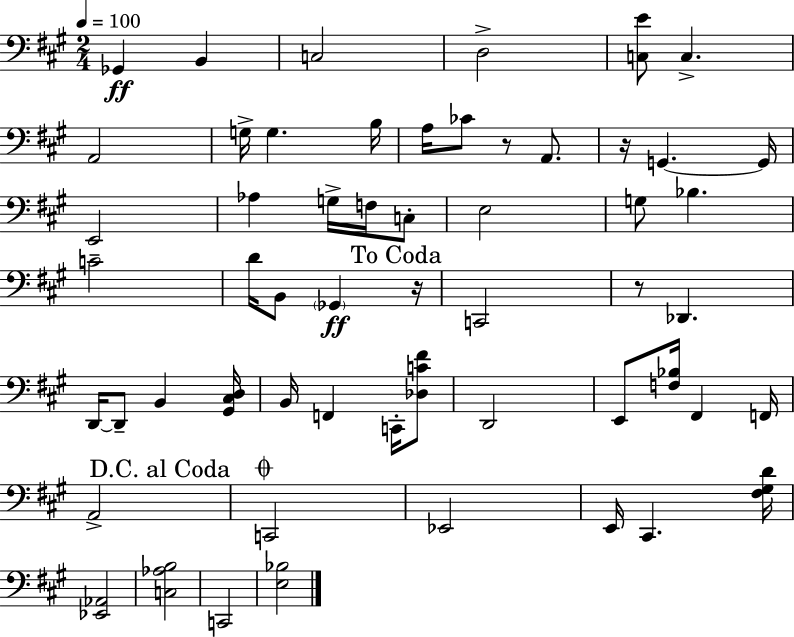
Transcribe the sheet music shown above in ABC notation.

X:1
T:
M:2/4
L:1/8
Q:1/4=100
K:A clef=bass
!ff!_G,,2 B,,2 | =C,4 | !accent!D,4 | [=C,E] !accent!=C,3 |
A,,4 | !accent!=G,/2 =G,3 B,/2 | A,/2 _C z A,,3/2 | z/2 =G,,3- =G,,/2 |
E,,4 | _A,2 !accent!=G,/2 =F,/2 .=C, | E,4 | =G, _B,3 |
!tenuto!=C4 | D/2 B,, !ff!_G,,2 z/2 "^To Coda"| =C,,4 | z _D,,3 |
D,,/2- !tenuto!D,, B,,2 [G,,C,D,]/2 | B,,/2 =F,,2 .=C,,/2 [_D,=C^F] | D,,4 | E,, [=F,_B,]/2 ^F,,2 =F,,/2 |
!accent!A,,4 "^D.C. al Coda"| !coda!=C,,4 | _E,,4 | E,,/2 C,,3 [F,G,D]/2 |
[_E,,_A,,]4 | [=C,_A,B,]4 | =C,,4 | [E,_B,]4 |]